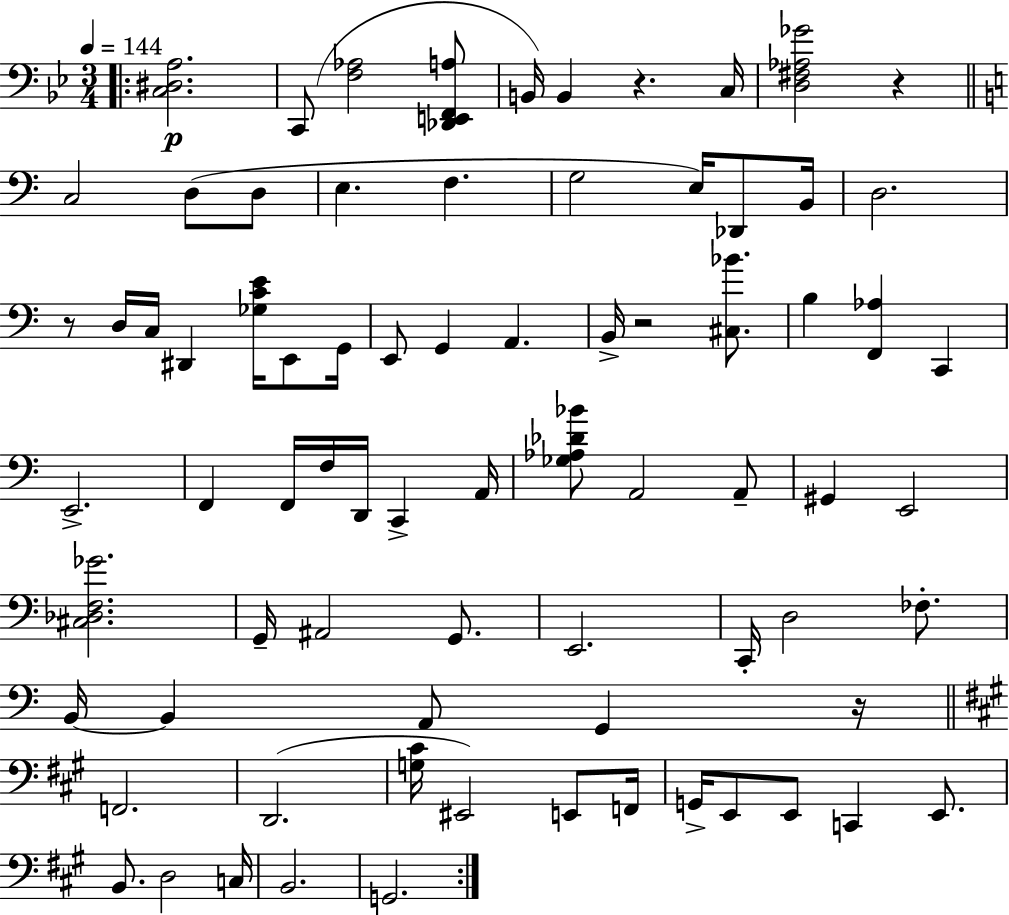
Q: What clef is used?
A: bass